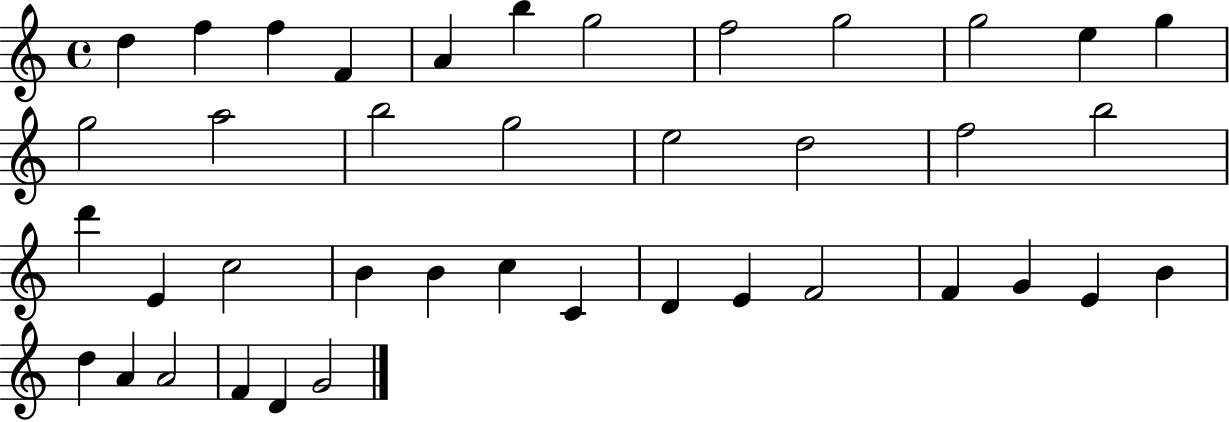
D5/q F5/q F5/q F4/q A4/q B5/q G5/h F5/h G5/h G5/h E5/q G5/q G5/h A5/h B5/h G5/h E5/h D5/h F5/h B5/h D6/q E4/q C5/h B4/q B4/q C5/q C4/q D4/q E4/q F4/h F4/q G4/q E4/q B4/q D5/q A4/q A4/h F4/q D4/q G4/h